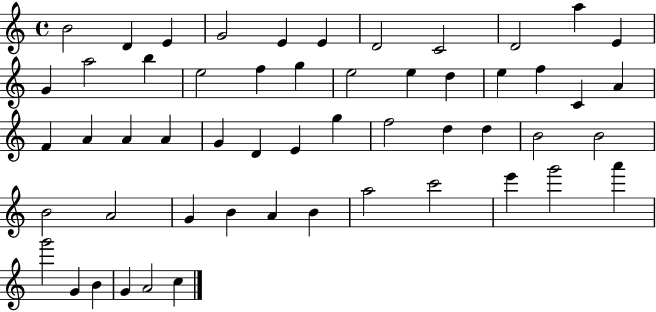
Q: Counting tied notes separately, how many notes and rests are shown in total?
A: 54